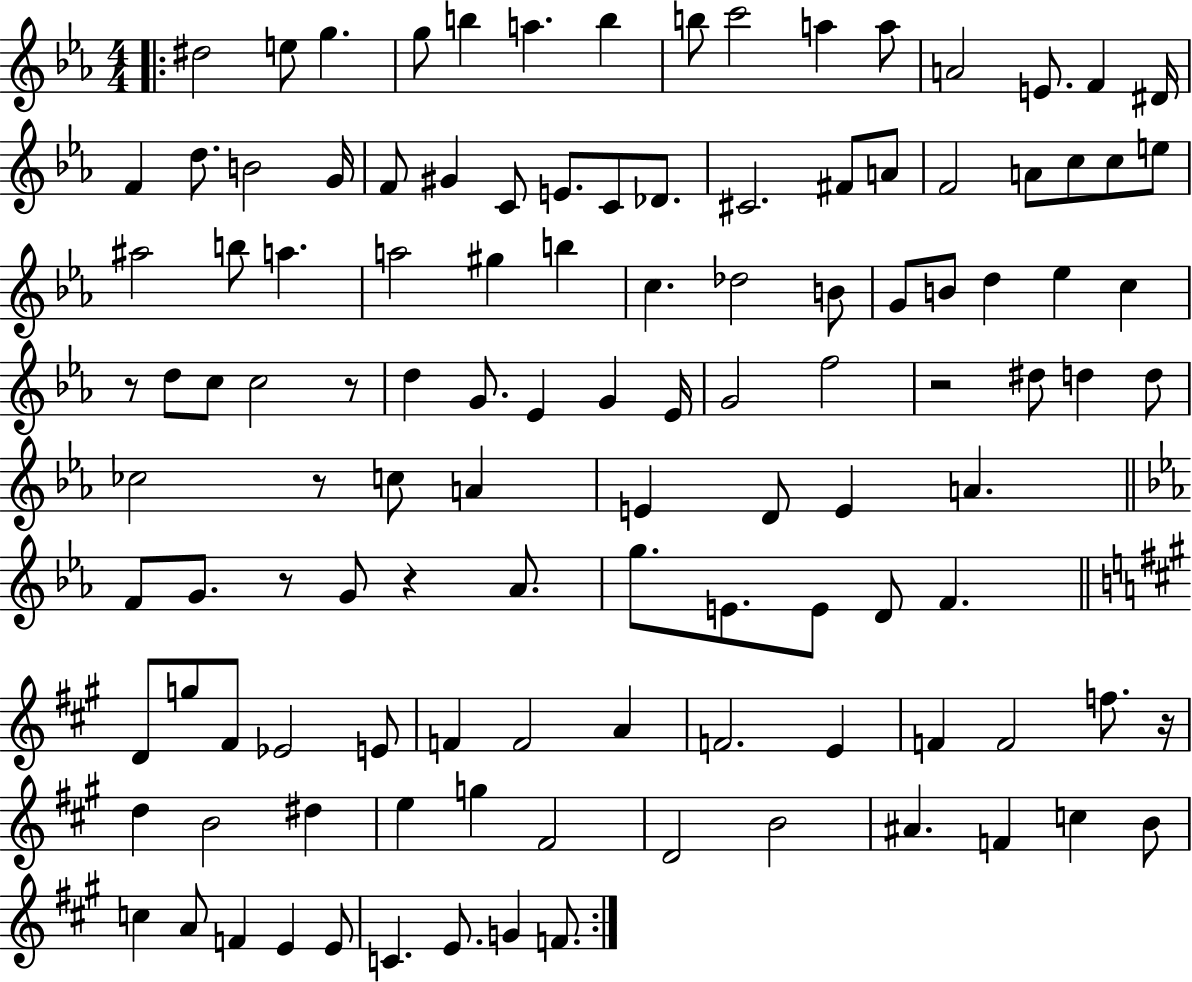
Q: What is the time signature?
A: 4/4